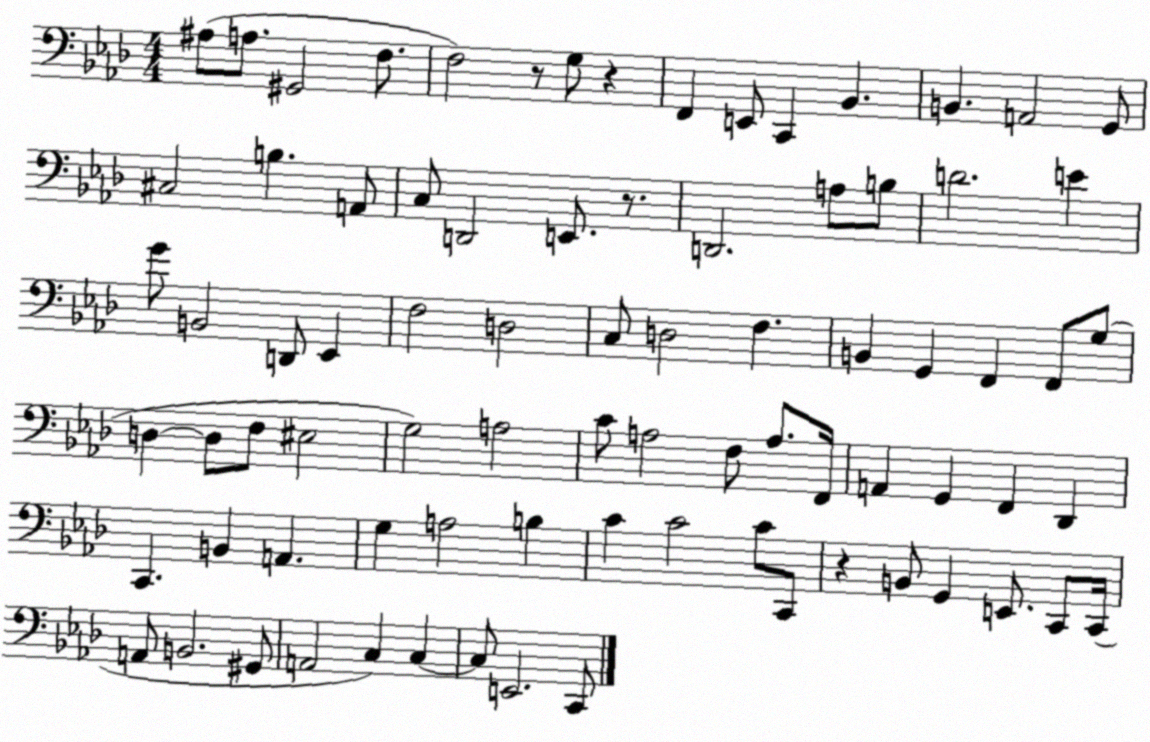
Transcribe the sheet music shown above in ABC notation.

X:1
T:
M:4/4
L:1/8
K:Ab clef=bass
(^A, =A,3/2 ^G,,4 F,3/2 | F,4) z G, z2 | F,,2 =E,, C,,2 B,,3 | =B,,3 =A,,4 G,, |
^C,4 =B,3 =A,, | C, =D,,4 =E,,3/2 z3/2 | =D,,6 =A, =B, | =D6 =E2 |
G =B,,4 =D,, E,,2 | F,4 =D,4 | C, =D,4 F,3 | =B,,2 G,,2 F,,2 F,, (G, |
=D,2- =D, F, ^E,4 | G,4) =A,4 | C =A,4 F, =A,3/2 F,,/2 | =A,,2 G,,2 F,,2 D,,2 |
C,,3 =B,,2 =A,,3 | G,2 =A,4 =B,2 | C2 C4 C C,, | z2 =B,, G,,2 =E,,3/2 C,, (C,,/2 |
=A,, =B,,6 ^G,, | =A,,4 C,2) C,2- | C, =E,,6 C,, |]